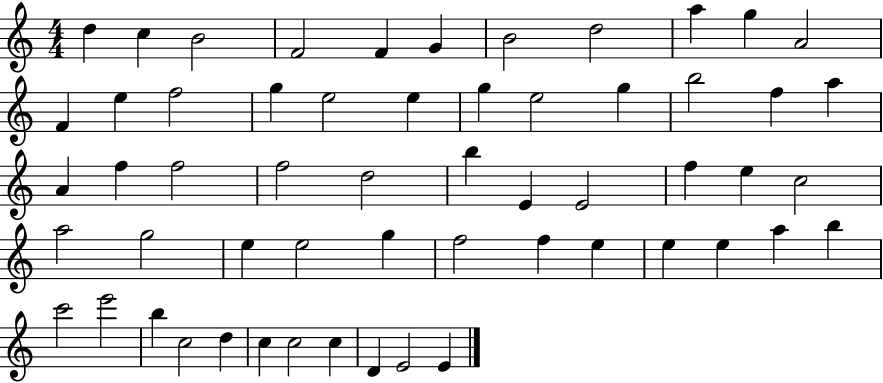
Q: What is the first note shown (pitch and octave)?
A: D5